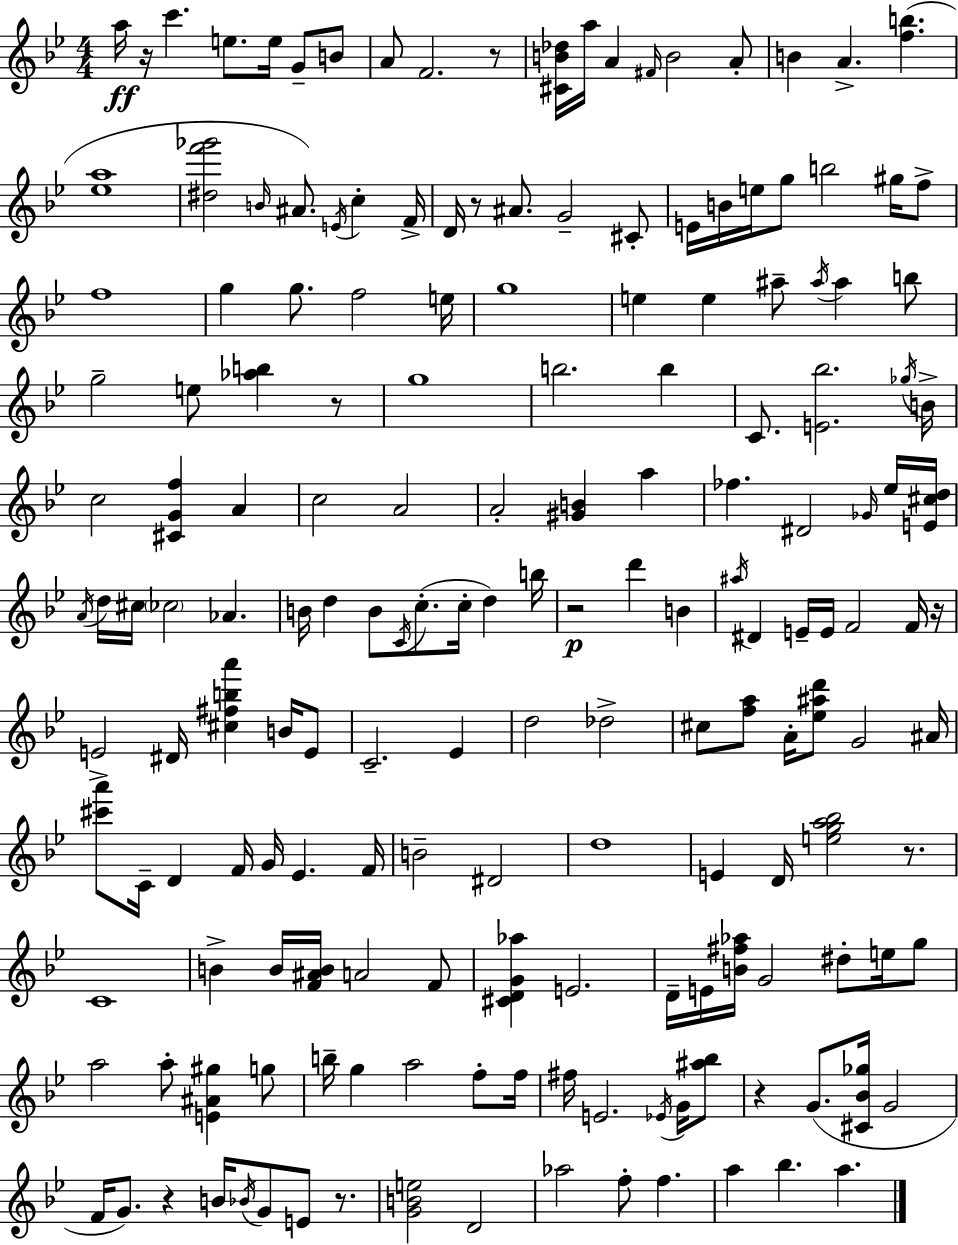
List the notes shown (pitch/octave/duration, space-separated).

A5/s R/s C6/q. E5/e. E5/s G4/e B4/e A4/e F4/h. R/e [C#4,B4,Db5]/s A5/s A4/q {F#4/s} B4/h A4/e B4/q A4/q. [F5,B5]/q. [Eb5,A5]/w [D#5,F6,Gb6]/h {B4/s} A#4/e. {E4/s} C5/q F4/s D4/s R/e A#4/e. G4/h C#4/e E4/s B4/s E5/s G5/e B5/h G#5/s F5/e F5/w G5/q G5/e. F5/h E5/s G5/w E5/q E5/q A#5/e {A#5/s} A#5/q B5/e G5/h E5/e [Ab5,B5]/q R/e G5/w B5/h. B5/q C4/e. [E4,Bb5]/h. {Gb5/s} B4/s C5/h [C#4,G4,F5]/q A4/q C5/h A4/h A4/h [G#4,B4]/q A5/q Fb5/q. D#4/h {Gb4/s} Eb5/s [E4,C#5,D5]/s {A4/s} D5/s C#5/s Cb5/h Ab4/q. B4/s D5/q B4/e {C4/s} C5/e. C5/s D5/q B5/s R/h D6/q B4/q {A#5/s} D#4/q E4/s E4/s F4/h F4/s R/s E4/h D#4/s [C#5,F#5,B5,A6]/q B4/s E4/e C4/h. Eb4/q D5/h Db5/h C#5/e [F5,A5]/e A4/s [Eb5,A#5,D6]/e G4/h A#4/s [C#6,A6]/e C4/s D4/q F4/s G4/s Eb4/q. F4/s B4/h D#4/h D5/w E4/q D4/s [E5,G5,A5,Bb5]/h R/e. C4/w B4/q B4/s [F4,A#4,B4]/s A4/h F4/e [C#4,D4,G4,Ab5]/q E4/h. D4/s E4/s [B4,F#5,Ab5]/s G4/h D#5/e E5/s G5/e A5/h A5/e [E4,A#4,G#5]/q G5/e B5/s G5/q A5/h F5/e F5/s F#5/s E4/h. {Eb4/s} G4/s [A#5,Bb5]/e R/q G4/e. [C#4,Bb4,Gb5]/s G4/h F4/s G4/e. R/q B4/s {Bb4/s} G4/e E4/e R/e. [G4,B4,E5]/h D4/h Ab5/h F5/e F5/q. A5/q Bb5/q. A5/q.